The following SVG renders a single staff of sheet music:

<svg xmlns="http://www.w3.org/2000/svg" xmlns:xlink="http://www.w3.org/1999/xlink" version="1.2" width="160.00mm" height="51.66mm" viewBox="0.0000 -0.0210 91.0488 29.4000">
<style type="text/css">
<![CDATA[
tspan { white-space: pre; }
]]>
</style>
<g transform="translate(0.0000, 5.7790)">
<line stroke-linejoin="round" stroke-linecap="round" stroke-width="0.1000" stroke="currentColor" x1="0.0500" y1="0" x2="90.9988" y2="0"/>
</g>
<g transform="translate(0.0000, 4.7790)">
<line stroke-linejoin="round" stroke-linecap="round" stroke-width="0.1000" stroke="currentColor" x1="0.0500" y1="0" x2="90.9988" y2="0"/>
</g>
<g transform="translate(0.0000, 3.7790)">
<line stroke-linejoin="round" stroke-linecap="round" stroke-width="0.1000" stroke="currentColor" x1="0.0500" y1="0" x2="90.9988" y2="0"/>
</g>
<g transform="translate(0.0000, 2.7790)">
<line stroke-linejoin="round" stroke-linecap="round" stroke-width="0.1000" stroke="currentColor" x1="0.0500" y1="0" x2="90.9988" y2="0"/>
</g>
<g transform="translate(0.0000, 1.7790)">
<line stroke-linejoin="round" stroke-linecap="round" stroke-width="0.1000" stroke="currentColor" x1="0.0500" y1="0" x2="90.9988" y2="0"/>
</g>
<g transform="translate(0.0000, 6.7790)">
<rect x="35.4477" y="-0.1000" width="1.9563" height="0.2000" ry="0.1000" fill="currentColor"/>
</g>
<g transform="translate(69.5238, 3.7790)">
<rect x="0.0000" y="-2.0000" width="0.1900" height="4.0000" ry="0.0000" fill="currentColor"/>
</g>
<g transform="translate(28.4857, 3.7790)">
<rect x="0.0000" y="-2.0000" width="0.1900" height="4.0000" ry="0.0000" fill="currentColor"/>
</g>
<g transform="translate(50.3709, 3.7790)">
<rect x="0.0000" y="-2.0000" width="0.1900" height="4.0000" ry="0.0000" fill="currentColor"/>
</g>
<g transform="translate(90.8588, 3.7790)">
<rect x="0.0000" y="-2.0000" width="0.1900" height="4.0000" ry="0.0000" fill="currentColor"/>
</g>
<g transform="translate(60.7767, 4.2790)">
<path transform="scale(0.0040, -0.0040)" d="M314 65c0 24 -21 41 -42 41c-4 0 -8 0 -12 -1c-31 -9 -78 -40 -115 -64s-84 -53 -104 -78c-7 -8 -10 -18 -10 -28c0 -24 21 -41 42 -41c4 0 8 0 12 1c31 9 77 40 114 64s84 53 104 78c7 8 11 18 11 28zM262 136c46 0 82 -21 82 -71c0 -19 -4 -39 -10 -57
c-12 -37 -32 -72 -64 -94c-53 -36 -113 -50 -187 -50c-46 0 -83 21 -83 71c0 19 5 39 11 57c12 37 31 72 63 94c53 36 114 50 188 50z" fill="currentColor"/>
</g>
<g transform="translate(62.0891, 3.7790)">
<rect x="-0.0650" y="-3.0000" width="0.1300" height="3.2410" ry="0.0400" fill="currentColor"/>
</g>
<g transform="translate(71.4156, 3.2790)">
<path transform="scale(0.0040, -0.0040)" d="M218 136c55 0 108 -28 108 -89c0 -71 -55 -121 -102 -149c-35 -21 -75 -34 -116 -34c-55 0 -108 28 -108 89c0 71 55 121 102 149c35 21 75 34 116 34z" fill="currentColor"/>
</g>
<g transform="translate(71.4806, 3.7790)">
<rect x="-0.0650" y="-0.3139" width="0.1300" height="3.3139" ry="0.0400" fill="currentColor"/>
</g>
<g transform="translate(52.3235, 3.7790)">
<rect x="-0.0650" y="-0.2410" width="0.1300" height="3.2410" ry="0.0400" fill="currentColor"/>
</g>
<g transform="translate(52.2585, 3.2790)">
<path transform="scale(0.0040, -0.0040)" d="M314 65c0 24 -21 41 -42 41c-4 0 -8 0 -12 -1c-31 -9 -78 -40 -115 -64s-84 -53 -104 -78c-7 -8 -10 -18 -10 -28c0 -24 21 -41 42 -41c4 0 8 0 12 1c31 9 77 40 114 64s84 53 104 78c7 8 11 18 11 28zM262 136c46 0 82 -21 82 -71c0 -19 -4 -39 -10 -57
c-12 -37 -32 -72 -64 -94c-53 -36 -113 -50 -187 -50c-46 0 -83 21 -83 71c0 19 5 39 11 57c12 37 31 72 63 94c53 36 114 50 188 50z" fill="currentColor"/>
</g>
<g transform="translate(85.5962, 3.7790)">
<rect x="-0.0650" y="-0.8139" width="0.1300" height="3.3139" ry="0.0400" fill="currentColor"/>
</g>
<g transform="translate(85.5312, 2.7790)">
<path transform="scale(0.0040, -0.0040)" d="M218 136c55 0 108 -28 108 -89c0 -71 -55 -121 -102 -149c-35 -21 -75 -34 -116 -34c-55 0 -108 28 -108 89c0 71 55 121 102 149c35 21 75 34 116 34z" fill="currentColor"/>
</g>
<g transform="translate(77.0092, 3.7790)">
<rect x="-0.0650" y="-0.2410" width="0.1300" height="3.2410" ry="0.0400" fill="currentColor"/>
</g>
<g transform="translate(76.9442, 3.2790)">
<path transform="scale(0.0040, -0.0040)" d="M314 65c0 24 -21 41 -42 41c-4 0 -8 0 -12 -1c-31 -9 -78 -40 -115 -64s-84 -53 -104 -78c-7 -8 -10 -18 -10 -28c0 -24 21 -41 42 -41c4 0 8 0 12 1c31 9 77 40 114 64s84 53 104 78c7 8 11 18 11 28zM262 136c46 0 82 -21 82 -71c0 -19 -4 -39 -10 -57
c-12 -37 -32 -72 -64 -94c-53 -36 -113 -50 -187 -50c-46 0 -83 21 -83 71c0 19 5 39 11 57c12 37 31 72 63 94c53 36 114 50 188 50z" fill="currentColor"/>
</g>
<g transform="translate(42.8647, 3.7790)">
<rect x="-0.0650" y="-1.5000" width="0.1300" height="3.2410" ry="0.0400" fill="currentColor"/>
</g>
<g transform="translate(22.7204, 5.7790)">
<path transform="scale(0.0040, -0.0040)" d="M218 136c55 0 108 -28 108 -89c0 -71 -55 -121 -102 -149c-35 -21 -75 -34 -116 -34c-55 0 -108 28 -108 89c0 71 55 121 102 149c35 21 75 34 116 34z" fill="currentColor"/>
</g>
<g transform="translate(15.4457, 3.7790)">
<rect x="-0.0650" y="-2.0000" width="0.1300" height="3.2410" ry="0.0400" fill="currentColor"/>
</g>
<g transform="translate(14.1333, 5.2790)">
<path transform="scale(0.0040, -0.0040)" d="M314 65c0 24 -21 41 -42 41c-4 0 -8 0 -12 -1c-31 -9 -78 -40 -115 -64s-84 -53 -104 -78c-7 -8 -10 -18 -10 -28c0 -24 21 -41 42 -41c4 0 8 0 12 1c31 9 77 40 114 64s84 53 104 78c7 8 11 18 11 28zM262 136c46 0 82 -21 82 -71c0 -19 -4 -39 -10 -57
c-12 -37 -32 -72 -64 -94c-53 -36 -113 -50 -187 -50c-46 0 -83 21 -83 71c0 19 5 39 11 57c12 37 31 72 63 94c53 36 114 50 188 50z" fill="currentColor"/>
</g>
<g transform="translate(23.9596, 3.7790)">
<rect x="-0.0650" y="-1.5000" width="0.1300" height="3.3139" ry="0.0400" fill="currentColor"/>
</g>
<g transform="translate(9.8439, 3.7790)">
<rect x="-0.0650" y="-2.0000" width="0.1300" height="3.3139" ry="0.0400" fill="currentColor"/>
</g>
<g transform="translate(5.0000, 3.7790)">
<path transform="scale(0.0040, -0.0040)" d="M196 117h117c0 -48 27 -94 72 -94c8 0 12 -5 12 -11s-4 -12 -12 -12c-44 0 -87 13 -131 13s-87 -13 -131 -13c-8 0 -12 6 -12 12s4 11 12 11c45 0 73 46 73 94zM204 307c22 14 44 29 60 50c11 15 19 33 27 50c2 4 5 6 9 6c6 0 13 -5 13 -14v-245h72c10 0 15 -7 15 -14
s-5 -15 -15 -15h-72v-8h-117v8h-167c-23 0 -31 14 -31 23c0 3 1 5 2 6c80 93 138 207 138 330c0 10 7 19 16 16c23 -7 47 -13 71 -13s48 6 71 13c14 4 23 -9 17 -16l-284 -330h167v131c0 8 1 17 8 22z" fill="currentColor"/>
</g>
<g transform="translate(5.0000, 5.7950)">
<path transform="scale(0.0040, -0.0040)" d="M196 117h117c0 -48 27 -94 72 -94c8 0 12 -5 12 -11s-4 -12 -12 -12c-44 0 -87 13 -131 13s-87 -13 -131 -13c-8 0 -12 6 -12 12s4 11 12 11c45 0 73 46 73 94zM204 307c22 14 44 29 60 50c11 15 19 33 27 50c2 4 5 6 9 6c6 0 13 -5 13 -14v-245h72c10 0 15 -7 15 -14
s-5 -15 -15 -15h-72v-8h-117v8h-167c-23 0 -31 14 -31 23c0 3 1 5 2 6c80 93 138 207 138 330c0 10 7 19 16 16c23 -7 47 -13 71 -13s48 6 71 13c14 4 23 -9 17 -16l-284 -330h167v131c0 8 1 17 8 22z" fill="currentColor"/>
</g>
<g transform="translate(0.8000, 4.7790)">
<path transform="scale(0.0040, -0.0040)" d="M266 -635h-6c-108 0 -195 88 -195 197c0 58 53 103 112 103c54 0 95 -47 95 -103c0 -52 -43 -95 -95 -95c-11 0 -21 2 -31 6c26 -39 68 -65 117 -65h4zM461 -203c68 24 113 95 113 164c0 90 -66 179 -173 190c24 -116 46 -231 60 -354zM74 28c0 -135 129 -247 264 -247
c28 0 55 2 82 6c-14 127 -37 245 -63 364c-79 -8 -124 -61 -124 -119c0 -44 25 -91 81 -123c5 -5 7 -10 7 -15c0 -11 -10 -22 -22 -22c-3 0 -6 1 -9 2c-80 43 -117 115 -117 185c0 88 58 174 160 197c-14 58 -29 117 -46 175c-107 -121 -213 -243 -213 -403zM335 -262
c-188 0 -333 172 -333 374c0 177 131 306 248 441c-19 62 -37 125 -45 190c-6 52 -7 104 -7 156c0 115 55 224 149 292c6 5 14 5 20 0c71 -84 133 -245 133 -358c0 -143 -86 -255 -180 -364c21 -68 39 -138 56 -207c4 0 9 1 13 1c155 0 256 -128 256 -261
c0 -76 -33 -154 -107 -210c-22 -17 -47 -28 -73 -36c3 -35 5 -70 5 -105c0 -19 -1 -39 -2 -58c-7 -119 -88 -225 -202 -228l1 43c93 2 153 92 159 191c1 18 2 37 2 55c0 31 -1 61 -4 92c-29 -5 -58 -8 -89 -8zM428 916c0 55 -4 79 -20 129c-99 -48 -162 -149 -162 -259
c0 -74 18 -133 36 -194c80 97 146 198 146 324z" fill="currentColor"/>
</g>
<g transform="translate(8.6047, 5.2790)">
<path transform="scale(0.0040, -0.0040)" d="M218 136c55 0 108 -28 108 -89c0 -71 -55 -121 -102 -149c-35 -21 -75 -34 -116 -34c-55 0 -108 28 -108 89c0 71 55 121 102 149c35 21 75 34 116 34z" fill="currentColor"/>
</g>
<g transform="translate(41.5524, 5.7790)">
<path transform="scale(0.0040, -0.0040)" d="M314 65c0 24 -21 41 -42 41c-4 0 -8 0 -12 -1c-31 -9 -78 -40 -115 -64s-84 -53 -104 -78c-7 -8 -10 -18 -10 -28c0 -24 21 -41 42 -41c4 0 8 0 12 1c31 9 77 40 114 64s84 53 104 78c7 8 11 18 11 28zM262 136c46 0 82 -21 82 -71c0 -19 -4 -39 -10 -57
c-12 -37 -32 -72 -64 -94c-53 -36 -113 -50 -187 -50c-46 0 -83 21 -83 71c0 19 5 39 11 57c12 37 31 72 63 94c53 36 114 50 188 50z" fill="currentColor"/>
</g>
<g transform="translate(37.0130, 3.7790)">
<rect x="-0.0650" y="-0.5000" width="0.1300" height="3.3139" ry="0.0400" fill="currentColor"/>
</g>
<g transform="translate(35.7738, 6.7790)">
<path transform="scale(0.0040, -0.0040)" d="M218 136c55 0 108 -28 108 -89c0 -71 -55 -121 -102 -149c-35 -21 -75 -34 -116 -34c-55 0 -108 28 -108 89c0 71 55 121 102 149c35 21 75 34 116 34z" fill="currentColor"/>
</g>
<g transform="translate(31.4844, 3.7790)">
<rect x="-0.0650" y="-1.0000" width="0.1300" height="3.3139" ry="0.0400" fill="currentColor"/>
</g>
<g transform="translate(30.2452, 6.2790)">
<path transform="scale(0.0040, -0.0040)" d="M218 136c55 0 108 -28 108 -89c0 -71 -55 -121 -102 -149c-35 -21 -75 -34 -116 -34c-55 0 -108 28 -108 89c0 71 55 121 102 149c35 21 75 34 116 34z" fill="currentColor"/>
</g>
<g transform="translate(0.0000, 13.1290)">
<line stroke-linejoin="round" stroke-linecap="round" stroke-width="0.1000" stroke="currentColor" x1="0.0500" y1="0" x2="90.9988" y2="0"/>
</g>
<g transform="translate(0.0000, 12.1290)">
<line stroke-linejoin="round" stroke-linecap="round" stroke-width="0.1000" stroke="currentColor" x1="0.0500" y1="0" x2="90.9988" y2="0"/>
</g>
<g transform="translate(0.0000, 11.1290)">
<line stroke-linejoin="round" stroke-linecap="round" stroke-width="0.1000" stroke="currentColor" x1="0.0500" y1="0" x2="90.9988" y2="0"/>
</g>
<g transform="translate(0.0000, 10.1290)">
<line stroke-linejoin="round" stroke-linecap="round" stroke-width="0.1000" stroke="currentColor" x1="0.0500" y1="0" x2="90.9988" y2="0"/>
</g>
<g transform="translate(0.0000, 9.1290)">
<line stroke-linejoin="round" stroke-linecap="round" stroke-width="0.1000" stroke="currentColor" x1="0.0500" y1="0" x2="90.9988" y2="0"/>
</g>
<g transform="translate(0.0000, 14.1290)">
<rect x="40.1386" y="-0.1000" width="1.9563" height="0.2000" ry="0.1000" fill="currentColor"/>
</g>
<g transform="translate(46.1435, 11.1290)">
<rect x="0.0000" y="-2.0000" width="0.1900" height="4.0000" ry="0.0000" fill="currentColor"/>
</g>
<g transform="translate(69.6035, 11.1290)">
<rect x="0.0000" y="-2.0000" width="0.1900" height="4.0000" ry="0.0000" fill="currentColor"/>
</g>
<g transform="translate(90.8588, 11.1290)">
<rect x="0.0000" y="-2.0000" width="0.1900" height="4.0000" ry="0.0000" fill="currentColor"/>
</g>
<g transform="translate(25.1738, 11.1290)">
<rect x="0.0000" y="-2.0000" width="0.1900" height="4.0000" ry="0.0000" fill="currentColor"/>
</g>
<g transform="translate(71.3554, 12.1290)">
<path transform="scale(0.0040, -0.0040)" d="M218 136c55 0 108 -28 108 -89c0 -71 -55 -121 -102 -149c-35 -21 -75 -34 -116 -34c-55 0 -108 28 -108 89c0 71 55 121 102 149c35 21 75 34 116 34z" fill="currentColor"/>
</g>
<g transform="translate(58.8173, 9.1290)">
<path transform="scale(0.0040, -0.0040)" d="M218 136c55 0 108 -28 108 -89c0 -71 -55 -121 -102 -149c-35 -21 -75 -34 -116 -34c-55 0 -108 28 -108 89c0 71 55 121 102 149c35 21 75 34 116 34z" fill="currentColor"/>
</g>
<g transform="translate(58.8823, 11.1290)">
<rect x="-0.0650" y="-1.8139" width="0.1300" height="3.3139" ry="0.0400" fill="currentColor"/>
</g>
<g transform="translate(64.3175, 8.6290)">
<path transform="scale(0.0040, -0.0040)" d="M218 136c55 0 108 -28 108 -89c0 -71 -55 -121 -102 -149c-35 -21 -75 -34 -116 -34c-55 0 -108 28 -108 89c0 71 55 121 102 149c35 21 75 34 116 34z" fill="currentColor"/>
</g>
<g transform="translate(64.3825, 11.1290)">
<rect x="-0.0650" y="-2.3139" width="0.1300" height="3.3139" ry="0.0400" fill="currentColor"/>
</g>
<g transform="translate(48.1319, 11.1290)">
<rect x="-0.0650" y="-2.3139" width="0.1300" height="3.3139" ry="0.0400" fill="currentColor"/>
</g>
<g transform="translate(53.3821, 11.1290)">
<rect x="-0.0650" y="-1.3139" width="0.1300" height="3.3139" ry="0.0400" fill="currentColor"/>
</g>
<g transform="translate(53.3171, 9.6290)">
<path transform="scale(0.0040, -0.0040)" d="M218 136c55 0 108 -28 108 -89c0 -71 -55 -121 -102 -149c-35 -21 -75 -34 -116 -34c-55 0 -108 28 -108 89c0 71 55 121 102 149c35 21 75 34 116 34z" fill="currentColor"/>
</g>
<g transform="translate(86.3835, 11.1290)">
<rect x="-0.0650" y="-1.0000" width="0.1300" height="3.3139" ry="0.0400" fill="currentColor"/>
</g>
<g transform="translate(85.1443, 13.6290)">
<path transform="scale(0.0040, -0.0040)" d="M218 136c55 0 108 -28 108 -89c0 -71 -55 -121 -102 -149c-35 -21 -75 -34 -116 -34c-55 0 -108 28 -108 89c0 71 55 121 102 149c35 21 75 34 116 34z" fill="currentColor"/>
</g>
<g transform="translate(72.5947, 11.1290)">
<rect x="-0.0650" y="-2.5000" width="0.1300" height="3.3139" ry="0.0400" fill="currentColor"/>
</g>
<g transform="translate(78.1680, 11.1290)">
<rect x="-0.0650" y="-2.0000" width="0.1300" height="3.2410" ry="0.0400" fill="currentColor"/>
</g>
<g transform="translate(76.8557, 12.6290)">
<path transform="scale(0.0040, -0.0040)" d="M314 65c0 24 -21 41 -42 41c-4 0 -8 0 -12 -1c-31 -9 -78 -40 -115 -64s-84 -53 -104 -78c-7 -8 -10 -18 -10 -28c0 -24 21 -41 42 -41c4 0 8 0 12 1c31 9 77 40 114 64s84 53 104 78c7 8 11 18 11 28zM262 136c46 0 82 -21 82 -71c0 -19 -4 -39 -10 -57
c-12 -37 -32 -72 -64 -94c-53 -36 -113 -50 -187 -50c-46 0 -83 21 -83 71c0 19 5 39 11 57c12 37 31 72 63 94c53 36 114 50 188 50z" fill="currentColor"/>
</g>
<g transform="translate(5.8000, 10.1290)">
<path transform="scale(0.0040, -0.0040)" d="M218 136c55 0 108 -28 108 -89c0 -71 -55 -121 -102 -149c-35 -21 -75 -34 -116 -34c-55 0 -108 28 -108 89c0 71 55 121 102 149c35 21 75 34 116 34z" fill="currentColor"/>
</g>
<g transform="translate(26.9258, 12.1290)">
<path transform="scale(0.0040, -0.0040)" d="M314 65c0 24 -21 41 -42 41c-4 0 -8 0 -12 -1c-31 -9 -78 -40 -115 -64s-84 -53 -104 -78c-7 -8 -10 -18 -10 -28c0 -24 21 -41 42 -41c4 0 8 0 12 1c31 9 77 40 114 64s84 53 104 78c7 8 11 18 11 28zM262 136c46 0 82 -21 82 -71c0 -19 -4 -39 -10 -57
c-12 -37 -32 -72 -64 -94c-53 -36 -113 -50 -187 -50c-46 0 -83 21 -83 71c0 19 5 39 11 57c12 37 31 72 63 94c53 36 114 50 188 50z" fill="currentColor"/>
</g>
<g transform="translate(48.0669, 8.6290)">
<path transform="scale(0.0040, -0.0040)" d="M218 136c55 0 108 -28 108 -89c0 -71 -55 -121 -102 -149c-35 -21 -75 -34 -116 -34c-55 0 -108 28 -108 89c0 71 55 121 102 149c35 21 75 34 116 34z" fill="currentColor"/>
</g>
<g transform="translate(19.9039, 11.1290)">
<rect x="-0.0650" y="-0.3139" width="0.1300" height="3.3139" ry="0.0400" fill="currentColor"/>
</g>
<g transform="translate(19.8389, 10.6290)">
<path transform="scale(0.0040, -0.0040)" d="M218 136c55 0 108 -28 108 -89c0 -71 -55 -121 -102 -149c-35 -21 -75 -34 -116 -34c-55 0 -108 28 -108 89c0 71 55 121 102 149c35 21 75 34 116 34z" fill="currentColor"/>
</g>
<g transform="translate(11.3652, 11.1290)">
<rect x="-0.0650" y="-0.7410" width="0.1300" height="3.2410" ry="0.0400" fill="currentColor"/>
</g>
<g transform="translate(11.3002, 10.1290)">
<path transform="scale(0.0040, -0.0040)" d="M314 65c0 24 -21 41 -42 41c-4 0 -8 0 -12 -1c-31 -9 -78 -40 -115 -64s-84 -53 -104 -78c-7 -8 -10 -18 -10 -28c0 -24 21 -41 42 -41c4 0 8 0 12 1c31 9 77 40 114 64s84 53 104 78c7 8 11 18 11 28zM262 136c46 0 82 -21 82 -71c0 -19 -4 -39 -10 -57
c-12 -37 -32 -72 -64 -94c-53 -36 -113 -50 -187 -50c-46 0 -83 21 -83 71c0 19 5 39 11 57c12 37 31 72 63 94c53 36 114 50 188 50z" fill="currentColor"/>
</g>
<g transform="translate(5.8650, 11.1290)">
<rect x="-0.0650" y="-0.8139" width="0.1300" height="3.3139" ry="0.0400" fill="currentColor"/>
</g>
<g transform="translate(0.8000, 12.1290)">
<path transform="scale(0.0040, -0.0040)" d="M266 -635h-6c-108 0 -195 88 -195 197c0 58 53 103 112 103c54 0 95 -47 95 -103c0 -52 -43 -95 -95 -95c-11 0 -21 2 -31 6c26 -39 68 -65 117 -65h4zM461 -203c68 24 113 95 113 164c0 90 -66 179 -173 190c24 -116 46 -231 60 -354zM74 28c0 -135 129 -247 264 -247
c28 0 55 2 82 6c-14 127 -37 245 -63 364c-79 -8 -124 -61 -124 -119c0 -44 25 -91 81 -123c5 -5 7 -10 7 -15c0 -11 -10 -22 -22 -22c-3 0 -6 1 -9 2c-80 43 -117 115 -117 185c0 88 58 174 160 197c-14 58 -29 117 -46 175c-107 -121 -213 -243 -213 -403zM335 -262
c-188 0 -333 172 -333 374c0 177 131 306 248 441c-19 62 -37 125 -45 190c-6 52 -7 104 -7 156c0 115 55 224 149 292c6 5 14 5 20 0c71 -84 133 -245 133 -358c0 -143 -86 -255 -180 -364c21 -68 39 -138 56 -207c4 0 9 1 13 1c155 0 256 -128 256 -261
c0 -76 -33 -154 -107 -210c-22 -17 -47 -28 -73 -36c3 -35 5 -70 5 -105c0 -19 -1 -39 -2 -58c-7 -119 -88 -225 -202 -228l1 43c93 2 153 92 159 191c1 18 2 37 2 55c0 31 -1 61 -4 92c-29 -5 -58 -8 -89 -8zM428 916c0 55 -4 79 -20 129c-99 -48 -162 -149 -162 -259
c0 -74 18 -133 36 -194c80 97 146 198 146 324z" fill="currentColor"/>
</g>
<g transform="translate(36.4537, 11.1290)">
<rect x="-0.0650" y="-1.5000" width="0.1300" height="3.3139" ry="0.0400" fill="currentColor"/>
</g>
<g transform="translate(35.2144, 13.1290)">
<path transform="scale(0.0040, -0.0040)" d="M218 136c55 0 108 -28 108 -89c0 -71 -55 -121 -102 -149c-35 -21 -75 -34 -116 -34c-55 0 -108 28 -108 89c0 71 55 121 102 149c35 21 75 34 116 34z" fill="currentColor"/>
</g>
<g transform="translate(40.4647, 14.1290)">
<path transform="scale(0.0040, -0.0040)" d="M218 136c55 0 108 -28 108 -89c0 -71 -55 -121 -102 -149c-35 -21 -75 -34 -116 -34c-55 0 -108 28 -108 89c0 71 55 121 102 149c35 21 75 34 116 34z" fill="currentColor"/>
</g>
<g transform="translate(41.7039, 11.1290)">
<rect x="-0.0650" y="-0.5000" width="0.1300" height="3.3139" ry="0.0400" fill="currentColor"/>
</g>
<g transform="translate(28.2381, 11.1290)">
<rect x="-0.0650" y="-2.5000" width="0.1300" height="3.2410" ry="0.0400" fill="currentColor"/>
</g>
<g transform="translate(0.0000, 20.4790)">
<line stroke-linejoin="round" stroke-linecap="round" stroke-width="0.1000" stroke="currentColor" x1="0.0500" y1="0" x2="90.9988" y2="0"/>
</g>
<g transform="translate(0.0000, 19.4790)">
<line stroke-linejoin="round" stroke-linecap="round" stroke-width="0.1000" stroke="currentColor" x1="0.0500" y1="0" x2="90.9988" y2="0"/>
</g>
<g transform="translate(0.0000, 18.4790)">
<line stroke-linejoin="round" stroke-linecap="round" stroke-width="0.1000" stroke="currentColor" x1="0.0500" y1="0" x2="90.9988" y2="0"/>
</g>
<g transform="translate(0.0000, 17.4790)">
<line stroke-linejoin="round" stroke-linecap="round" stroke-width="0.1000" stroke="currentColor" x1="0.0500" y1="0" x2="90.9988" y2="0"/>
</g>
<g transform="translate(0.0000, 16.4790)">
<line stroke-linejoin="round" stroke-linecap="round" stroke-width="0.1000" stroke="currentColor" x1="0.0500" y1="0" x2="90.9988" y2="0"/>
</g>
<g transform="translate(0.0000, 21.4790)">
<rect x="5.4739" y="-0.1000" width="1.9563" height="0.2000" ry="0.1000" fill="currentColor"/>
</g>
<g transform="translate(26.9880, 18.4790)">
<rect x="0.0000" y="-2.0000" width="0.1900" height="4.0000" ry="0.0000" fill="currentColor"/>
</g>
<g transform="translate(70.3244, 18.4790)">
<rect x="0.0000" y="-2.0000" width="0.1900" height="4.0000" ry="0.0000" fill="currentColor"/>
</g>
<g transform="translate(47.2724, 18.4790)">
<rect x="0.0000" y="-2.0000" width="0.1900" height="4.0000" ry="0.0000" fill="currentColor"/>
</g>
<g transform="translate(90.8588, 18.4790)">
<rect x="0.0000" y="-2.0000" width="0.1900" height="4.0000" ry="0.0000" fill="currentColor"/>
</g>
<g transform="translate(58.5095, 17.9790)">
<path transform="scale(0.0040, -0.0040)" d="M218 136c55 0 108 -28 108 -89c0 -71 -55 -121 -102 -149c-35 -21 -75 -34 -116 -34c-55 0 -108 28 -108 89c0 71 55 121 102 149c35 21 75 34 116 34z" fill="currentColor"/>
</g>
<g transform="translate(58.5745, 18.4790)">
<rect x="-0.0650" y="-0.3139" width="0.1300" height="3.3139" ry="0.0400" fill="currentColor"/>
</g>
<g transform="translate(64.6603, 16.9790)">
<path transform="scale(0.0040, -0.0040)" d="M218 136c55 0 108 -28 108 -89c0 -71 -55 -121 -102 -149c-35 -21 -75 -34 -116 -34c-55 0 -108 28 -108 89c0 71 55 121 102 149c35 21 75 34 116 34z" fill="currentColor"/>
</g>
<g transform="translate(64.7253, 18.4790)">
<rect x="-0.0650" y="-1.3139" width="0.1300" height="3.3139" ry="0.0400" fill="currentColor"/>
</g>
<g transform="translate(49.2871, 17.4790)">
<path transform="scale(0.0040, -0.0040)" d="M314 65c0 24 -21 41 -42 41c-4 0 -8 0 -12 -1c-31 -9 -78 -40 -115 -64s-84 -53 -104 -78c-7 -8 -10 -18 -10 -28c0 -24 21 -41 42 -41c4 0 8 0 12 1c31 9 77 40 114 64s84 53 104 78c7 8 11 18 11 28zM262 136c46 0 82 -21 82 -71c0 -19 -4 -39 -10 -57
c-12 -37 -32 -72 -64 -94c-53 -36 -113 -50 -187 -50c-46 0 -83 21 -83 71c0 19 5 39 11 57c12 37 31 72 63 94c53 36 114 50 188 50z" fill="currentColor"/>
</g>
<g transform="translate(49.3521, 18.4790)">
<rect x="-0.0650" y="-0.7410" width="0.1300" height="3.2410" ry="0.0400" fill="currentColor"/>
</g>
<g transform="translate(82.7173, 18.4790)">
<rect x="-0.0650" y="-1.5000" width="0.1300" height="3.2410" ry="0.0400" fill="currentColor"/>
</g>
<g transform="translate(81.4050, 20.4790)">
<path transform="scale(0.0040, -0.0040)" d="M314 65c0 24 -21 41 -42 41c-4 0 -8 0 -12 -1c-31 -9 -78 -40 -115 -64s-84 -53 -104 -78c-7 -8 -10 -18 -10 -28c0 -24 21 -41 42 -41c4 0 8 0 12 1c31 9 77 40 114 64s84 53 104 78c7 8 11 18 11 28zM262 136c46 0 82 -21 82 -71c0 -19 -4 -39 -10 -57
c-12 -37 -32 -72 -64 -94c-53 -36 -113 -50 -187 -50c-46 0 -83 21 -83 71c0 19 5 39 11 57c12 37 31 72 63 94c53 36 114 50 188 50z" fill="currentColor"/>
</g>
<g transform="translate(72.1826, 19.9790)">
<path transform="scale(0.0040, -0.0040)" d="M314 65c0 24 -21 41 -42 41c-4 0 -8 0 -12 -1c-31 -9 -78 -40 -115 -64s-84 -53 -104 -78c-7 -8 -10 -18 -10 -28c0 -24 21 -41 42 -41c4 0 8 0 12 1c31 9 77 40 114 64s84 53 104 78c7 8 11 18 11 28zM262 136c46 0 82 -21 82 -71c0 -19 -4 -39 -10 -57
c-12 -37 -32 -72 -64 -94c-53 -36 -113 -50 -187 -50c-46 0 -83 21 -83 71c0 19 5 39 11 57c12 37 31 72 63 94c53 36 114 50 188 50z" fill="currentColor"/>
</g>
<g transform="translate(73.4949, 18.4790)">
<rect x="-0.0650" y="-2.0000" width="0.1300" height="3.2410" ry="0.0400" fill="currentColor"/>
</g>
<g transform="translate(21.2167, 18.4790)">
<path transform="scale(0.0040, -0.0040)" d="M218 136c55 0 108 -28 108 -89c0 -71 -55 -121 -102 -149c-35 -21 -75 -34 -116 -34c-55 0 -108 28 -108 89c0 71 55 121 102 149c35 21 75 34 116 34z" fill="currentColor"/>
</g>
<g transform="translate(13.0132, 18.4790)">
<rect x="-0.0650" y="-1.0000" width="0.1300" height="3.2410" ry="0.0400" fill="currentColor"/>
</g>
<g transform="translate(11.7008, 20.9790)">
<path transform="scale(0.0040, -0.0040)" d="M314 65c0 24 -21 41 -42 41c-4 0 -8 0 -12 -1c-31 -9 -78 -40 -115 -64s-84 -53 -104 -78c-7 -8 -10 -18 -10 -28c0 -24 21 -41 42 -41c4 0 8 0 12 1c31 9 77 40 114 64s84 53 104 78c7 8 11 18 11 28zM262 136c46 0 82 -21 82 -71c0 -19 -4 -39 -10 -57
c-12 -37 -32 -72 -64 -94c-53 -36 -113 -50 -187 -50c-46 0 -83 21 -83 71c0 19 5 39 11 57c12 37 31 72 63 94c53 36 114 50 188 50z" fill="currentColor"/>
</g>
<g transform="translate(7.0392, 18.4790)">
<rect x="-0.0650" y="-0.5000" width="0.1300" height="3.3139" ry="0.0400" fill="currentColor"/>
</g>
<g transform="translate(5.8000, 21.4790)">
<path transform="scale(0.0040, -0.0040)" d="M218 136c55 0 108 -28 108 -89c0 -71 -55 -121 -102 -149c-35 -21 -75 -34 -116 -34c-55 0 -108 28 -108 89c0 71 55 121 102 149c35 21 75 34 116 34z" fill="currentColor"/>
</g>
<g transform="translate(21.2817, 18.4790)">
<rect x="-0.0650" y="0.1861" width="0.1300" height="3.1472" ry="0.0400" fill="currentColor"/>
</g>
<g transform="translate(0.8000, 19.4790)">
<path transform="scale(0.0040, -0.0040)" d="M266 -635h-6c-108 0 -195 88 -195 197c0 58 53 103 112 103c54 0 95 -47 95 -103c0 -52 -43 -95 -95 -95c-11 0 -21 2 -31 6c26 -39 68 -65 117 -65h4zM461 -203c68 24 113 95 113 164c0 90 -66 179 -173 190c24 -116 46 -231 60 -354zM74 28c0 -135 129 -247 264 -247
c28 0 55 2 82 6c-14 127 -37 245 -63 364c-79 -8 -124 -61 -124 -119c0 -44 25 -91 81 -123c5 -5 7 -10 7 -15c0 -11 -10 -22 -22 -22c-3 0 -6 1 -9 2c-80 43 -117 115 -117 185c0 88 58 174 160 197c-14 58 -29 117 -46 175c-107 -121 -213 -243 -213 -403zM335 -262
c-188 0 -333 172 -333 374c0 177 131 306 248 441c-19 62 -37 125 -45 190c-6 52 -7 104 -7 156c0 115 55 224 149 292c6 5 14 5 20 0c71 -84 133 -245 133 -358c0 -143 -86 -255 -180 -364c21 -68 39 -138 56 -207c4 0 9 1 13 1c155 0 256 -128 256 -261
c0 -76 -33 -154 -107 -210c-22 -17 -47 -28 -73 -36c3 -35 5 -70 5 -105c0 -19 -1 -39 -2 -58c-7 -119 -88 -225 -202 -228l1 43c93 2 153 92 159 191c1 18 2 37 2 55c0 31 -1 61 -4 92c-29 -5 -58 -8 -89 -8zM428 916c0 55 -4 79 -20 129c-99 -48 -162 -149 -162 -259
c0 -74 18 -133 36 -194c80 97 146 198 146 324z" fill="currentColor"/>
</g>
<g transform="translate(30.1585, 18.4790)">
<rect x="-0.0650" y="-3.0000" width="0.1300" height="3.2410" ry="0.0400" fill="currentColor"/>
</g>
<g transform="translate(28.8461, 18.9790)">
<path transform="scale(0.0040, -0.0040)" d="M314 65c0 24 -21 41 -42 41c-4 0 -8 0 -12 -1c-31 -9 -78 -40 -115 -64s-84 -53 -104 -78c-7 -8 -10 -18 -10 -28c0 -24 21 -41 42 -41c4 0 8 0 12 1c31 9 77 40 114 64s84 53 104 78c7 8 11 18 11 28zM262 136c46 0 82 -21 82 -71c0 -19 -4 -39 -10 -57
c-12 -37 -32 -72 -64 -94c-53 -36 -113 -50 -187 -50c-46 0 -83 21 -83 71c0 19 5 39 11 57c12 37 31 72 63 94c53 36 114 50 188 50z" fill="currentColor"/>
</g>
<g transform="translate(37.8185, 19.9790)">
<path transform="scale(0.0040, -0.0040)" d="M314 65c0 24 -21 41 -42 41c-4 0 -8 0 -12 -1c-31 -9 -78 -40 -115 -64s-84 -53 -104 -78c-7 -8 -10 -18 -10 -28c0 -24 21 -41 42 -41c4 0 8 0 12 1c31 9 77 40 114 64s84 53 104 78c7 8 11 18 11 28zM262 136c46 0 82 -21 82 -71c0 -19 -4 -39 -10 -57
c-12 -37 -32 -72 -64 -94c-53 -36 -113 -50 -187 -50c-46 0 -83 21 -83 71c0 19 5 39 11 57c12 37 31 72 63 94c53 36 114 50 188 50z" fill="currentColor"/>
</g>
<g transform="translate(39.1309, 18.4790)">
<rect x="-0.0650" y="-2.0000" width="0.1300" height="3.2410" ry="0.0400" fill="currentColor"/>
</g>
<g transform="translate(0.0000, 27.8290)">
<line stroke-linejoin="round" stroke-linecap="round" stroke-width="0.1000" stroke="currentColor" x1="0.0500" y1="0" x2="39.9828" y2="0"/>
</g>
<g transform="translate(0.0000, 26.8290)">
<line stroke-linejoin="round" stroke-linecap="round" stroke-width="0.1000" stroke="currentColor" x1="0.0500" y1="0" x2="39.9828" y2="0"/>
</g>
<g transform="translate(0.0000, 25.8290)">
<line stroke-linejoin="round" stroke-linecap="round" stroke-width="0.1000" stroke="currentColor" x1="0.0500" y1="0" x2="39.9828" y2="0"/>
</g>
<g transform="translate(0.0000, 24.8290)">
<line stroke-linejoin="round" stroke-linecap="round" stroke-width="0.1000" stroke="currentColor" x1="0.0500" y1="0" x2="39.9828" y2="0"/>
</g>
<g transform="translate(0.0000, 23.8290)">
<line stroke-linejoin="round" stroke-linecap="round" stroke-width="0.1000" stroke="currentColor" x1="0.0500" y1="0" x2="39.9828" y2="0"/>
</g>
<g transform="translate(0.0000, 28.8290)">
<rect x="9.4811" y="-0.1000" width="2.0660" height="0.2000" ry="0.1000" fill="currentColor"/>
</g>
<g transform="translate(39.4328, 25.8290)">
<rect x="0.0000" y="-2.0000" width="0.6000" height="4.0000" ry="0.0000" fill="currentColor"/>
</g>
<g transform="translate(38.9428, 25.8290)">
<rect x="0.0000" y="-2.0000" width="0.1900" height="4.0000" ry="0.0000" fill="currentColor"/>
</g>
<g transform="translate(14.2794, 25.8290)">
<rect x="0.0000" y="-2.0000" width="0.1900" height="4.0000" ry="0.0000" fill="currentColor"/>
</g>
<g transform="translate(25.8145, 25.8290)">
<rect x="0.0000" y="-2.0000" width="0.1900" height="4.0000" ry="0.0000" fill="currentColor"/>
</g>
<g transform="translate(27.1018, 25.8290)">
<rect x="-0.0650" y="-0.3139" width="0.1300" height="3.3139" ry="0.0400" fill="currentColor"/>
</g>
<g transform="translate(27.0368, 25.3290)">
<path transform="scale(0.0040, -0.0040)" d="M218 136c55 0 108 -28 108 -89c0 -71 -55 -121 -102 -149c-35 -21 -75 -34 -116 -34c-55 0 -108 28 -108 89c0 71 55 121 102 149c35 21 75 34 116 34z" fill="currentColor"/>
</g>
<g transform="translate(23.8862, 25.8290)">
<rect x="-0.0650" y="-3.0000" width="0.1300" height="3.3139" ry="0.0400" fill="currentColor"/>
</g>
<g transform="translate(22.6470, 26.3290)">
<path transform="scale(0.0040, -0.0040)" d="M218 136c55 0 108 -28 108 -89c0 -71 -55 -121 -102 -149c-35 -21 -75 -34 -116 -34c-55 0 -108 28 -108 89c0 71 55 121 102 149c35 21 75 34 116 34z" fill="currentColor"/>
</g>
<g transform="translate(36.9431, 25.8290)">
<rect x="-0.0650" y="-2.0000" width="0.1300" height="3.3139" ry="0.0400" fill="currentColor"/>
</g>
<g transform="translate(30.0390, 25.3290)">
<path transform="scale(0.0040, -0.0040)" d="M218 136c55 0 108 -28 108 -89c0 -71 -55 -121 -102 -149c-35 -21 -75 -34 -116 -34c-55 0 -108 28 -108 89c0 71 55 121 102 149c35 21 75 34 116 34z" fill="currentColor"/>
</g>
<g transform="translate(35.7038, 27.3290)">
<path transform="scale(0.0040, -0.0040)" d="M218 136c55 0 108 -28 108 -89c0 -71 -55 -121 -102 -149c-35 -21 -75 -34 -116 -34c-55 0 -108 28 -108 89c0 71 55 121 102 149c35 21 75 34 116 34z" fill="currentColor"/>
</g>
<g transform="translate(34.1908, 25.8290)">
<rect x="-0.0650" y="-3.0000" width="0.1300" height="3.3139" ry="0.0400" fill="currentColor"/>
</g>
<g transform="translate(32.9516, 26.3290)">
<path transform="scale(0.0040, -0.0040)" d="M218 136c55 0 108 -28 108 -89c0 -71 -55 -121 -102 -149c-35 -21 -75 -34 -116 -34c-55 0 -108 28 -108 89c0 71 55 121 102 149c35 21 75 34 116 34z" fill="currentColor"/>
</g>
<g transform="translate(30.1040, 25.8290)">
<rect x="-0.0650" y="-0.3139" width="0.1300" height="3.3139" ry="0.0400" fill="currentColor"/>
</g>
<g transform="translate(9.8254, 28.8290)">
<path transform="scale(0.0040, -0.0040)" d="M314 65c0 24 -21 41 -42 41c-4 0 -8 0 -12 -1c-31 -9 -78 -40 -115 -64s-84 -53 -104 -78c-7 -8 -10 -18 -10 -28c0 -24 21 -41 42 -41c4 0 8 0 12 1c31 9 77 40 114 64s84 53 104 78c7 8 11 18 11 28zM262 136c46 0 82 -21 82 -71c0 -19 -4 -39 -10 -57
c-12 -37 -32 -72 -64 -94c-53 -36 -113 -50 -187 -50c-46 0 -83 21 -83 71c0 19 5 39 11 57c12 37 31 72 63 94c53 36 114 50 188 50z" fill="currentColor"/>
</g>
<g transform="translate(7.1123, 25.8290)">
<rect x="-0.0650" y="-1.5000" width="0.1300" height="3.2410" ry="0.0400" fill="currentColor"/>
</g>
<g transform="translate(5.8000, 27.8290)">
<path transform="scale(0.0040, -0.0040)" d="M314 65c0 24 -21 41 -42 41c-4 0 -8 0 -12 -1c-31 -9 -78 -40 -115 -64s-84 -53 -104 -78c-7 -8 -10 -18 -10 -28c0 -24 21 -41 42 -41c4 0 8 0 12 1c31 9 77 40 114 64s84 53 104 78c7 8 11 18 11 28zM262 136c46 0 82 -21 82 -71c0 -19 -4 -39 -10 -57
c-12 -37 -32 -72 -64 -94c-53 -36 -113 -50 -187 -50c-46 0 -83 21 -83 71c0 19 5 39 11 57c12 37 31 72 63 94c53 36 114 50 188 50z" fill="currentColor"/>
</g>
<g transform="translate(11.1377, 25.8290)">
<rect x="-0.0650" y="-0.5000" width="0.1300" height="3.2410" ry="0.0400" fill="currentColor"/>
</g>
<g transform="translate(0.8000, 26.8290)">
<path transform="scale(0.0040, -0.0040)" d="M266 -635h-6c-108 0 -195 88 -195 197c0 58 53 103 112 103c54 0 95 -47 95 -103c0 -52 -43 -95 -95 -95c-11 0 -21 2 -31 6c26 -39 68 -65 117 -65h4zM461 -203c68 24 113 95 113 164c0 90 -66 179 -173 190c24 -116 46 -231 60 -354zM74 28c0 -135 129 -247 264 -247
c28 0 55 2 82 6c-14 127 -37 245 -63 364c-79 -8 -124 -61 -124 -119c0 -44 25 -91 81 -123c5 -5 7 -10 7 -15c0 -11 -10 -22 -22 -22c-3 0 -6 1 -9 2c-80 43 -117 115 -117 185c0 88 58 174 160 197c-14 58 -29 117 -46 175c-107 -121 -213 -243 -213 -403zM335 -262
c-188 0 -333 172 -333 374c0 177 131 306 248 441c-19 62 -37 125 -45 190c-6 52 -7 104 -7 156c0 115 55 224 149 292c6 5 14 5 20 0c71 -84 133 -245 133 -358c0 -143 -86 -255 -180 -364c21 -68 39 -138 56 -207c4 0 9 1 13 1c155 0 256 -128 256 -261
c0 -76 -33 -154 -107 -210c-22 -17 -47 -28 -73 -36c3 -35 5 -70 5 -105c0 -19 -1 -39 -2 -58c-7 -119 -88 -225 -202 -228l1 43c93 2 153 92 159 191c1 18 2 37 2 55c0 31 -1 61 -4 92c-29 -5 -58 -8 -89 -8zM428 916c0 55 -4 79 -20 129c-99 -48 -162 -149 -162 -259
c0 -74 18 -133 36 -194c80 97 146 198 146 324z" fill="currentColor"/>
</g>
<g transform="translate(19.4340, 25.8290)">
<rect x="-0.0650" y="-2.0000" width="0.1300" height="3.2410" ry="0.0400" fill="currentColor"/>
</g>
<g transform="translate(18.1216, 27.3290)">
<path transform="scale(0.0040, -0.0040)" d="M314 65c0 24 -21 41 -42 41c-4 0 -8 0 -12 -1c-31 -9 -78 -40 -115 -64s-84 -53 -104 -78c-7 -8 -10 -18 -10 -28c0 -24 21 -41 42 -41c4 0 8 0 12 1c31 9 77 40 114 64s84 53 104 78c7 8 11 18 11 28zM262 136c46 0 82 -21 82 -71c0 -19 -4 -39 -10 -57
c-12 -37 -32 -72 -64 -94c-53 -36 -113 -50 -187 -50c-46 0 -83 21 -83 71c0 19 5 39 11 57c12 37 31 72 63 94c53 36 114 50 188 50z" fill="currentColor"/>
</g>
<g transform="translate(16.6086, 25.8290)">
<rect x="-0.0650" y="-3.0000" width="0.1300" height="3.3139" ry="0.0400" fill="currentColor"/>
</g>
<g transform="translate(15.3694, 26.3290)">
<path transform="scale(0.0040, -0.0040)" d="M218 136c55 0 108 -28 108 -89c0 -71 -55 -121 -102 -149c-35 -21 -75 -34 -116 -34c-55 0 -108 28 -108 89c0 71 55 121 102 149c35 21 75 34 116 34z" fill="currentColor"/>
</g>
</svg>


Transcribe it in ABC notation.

X:1
T:
M:4/4
L:1/8
K:C
F2 F4 E2 | D2 C2 E4 | c4 A4 | c2 c4 d2 |
d2 d4 c2 | G4 E2 C2 | g2 e2 f2 g2 | G2 F4 D2 |
C2 D4 B2 | A4 F4 | d4 c2 e2 | F4 E4 |
E4 C4 | A2 F4 A2 | c2 c2 A2 F2 |]